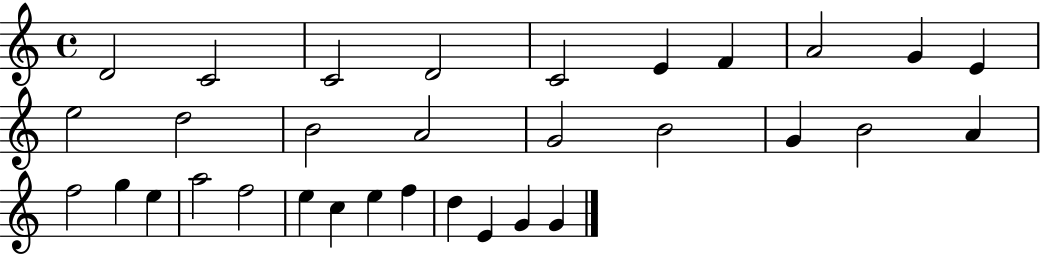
X:1
T:
M:C
L:1/8
K:C
D4 C4 | C4 D4 | C4 E2 F2 | A4 G2 E2 |
e4 d4 | B4 A4 | G4 B4 | G2 B4 A2 |
f4 g2 e2 | a4 f4 | e2 c2 e2 f2 | d2 E2 G2 G2 |]